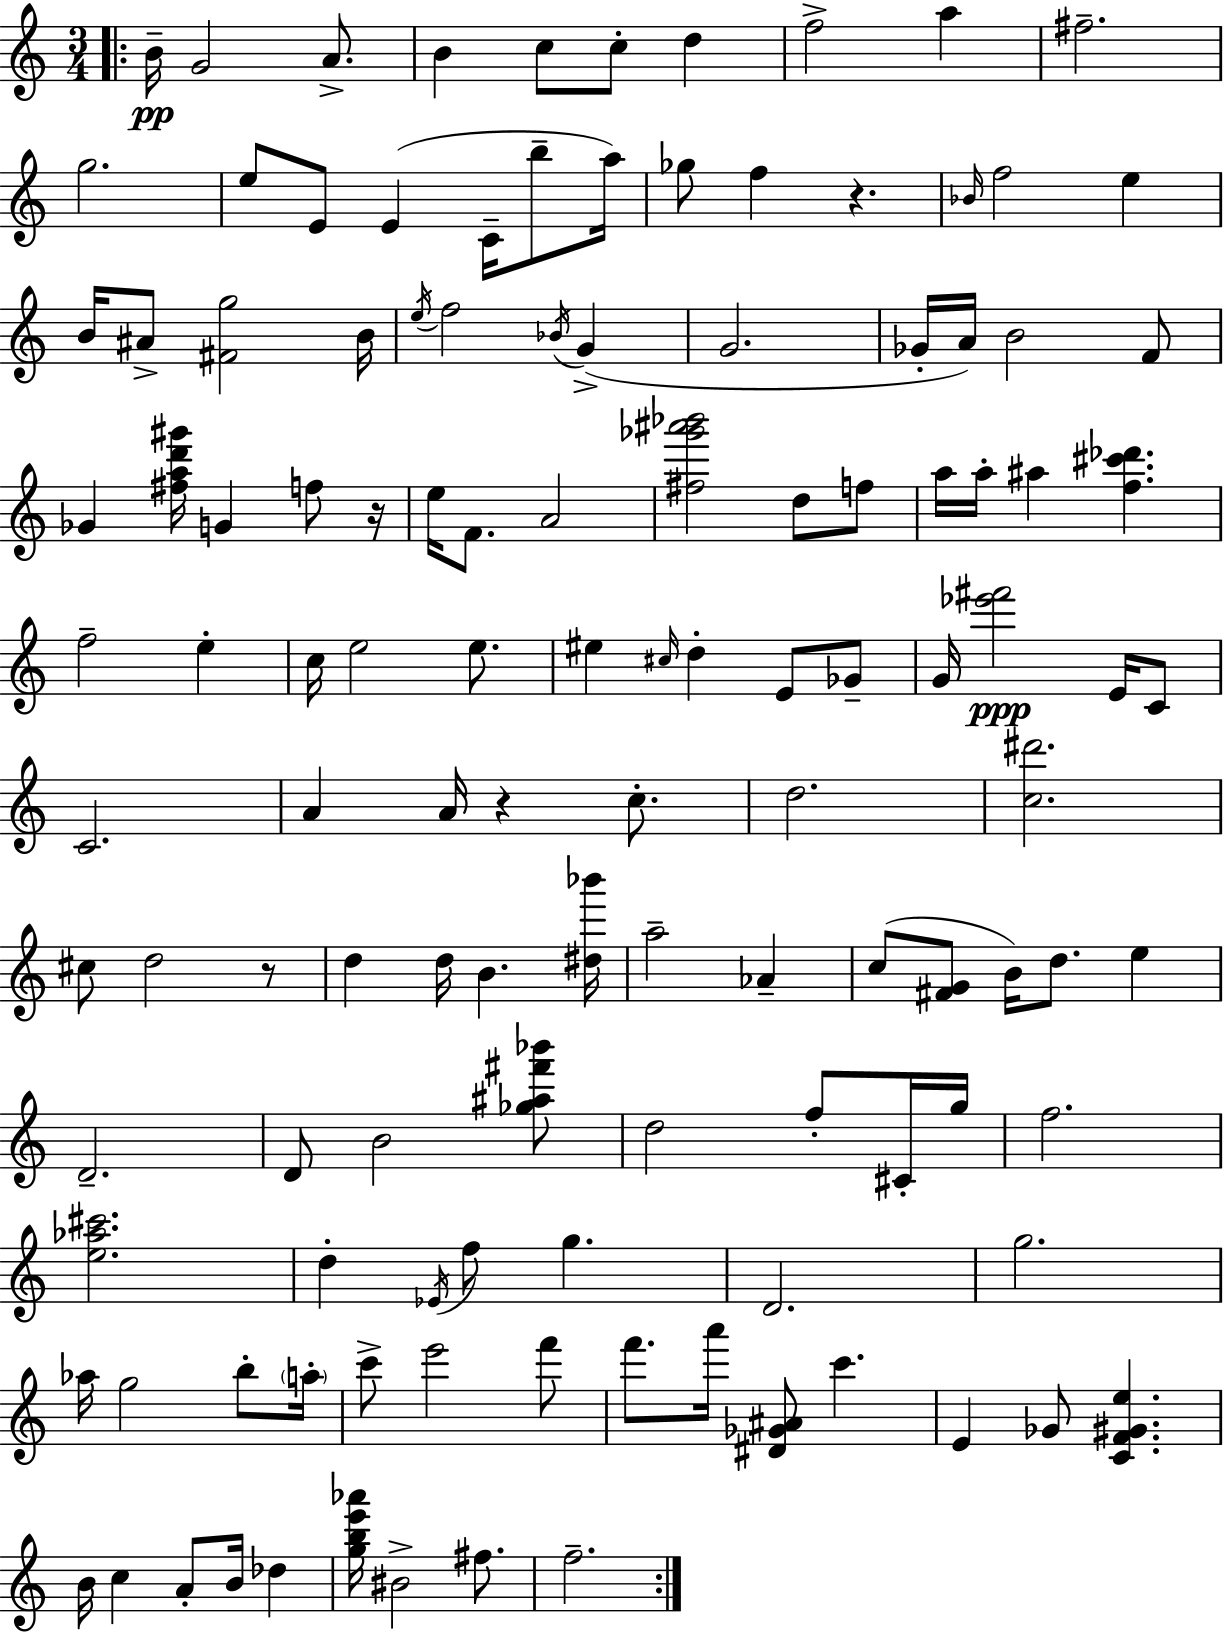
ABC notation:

X:1
T:
M:3/4
L:1/8
K:Am
|: !pp!!tenuto!B/2 G4 !accent!A3/2 | B2 c .c d2 | !accent!f4 a2 | !tenuto!^f6 |
g6 | e E (E2 !tenuto!C/2 !tenuto!b a/2) | _g f2 z3 | {_B/2} f4 e2 |
B/2 !accent!^A [^Fg]4 B/2 | {/e/2} f4 {/_B/2} (!accent!G2 | G6 | ._G/2 A/2) B4 F |
_G2 [^fad'^g']/2 =G2 =f z/2 | e/2 F3/2 A4 | [^f_g'^a'_b']4 d =f | a/2 .a/2 ^a2 [f^c'_d']3 |
!tenuto!f4 .e2 | c/2 e4 e3/2 | ^e2 {^c/2} .d2 =E !tenuto!_G | G/2 !ppp![_e'^f']4 =E/2 C |
C6 | A2 A/2 z2 .c3/2 | d6 | [c^d']6 |
^c d4 z | d2 d/2 B3 [^d_b']/2 | !tenuto!a4 !tenuto!_A2 | (c [^FG] B/2) d3/2 e2 |
!tenuto!D6 | D B4 [_g^a^f'_b'] | d4 .f .^C/2 g/2 | f6 |
[e_a^c']6 | .d2 {/_E/2} f g3 | D6 | g6 |
_a/2 g4 .b .=a/2 | !accent!c' e'4 f' | f'3/2 a'/2 [^D_G^A] c'3 | E2 _G [CF^Ge]3 |
B/2 c2 .A B/2 _d2 | [gbe'_a']/2 !accent!^B4 ^f3/2 | !tenuto!f6 :|